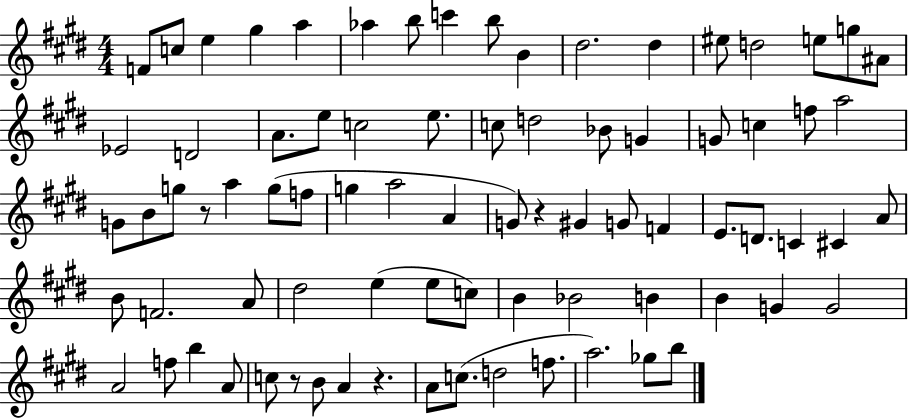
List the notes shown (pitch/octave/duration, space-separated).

F4/e C5/e E5/q G#5/q A5/q Ab5/q B5/e C6/q B5/e B4/q D#5/h. D#5/q E#5/e D5/h E5/e G5/e A#4/e Eb4/h D4/h A4/e. E5/e C5/h E5/e. C5/e D5/h Bb4/e G4/q G4/e C5/q F5/e A5/h G4/e B4/e G5/e R/e A5/q G5/e F5/e G5/q A5/h A4/q G4/e R/q G#4/q G4/e F4/q E4/e. D4/e. C4/q C#4/q A4/e B4/e F4/h. A4/e D#5/h E5/q E5/e C5/e B4/q Bb4/h B4/q B4/q G4/q G4/h A4/h F5/e B5/q A4/e C5/e R/e B4/e A4/q R/q. A4/e C5/e. D5/h F5/e. A5/h. Gb5/e B5/e